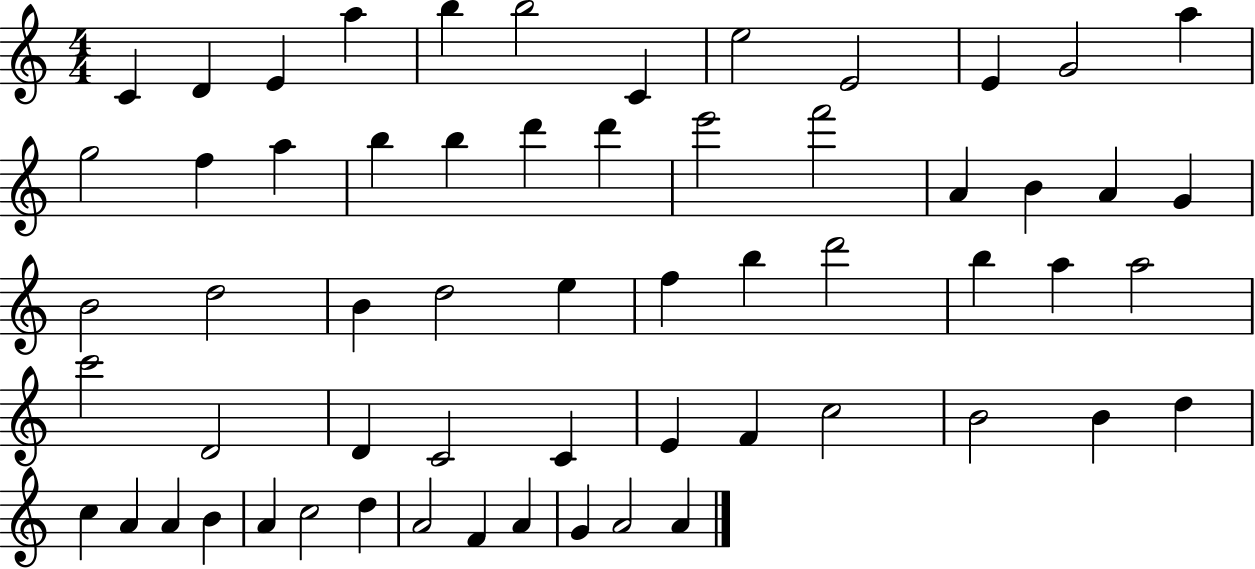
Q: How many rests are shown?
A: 0